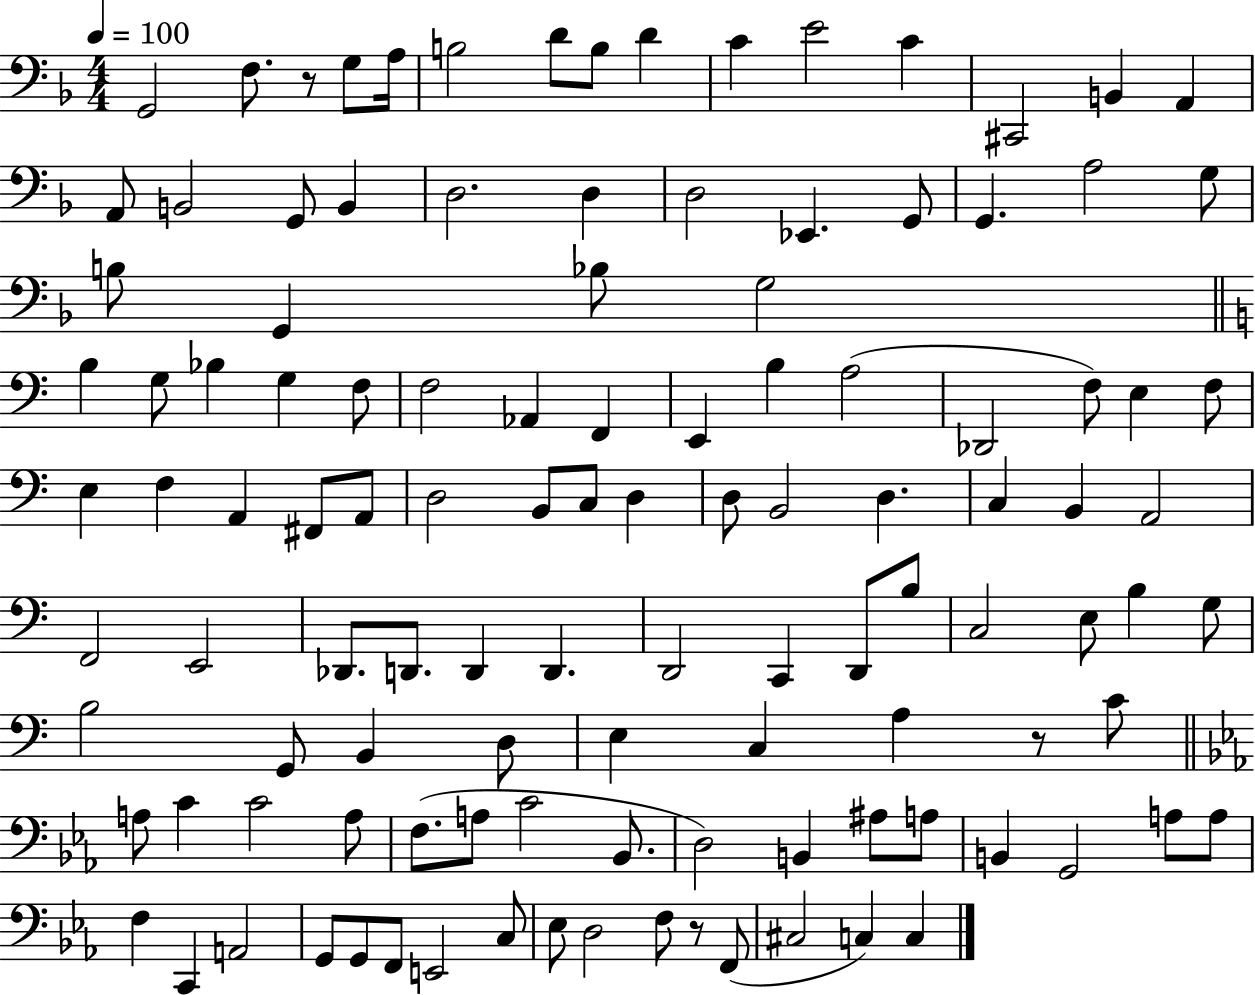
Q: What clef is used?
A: bass